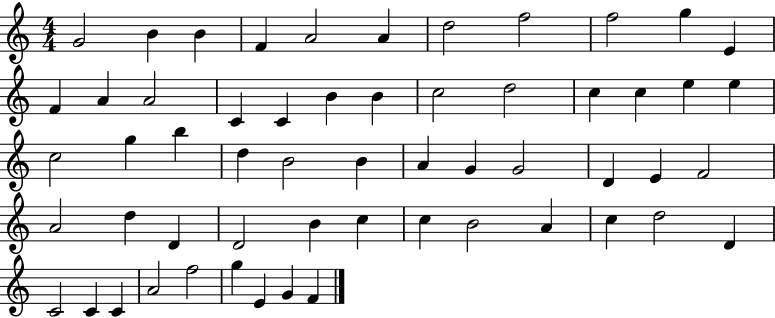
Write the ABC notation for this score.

X:1
T:
M:4/4
L:1/8
K:C
G4 B2 B2 | F2 A4 A2 | d4 f4 | f4 g2 E2 |
F2 A2 A4 | C2 C2 B2 B2 | c4 d4 | c2 c2 e2 e2 |
c4 g2 b2 | d2 B4 B2 | A2 G2 G4 | D2 E2 F4 |
A4 d2 D2 | D4 B2 c2 | c2 B4 A2 | c2 d4 D2 |
C4 C2 C2 | A4 f4 | g2 E2 G2 F2 |]